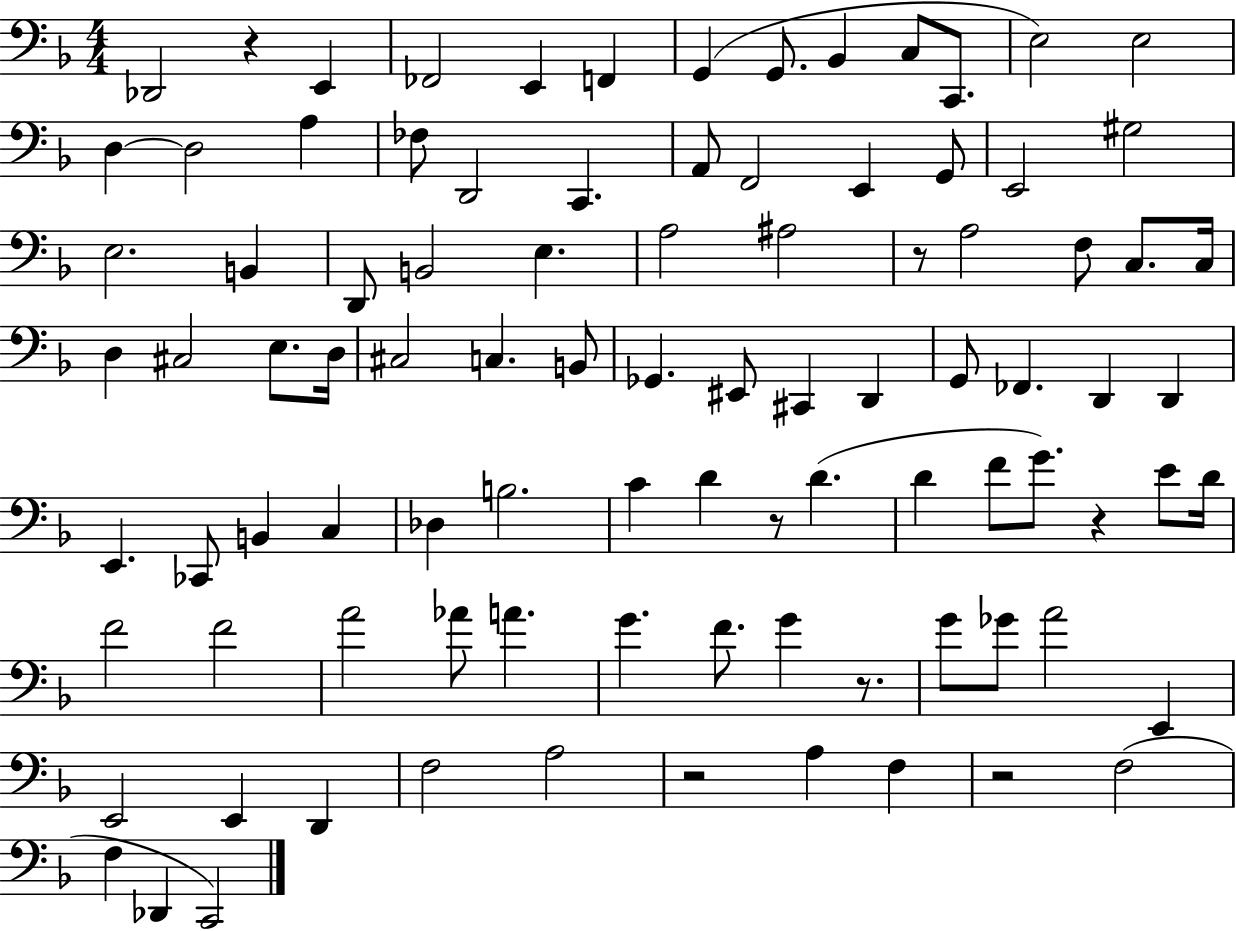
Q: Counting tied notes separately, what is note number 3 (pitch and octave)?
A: Fb2